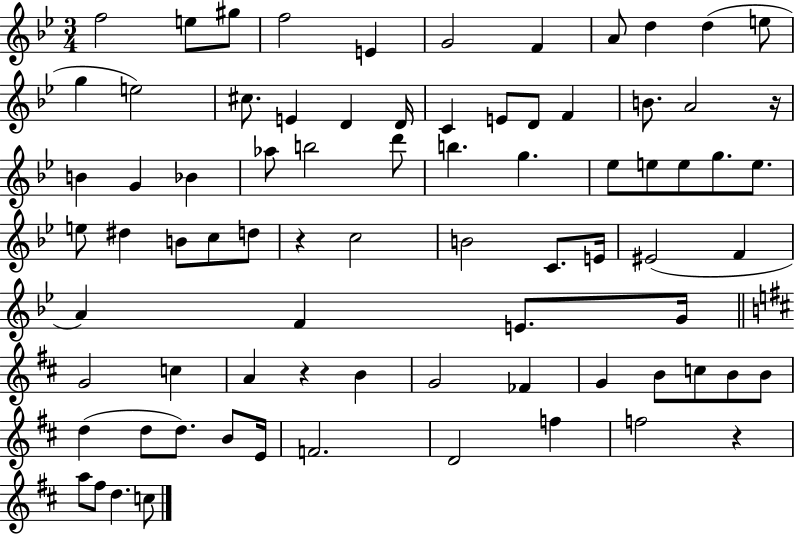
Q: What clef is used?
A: treble